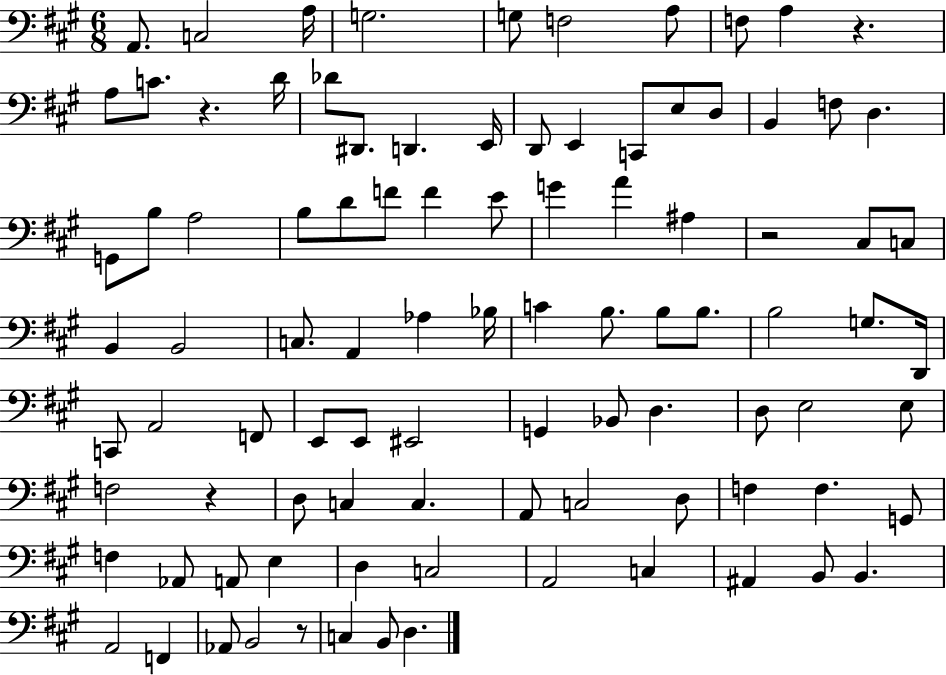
X:1
T:
M:6/8
L:1/8
K:A clef=bass
A,,3/2 =C,4 A,/2 | =G,6 | =G, =F,4 A, | =F, A,2 z3 |
A, =C3/2 z3 D/2 | _D ^D,,3/2 =D,,3 E,,/2 | D,, E,,2 =C,, E, D, | B,,2 =F, D,3 |
=G,, B, A,4 | B, D =F =F2 E | =G2 A2 ^A,2 | z4 C, =C, |
B,,2 B,,4 | =C,3/2 A,,2 _A,2 _B,/2 | =C2 B,3/2 B, B,3/2 | B,4 =G,3/2 D,,/2 |
=C,, A,,4 =F,, | E,, E,, ^E,,4 | =G,,2 _B,, D,3 | D, E,4 E, |
=F,4 z2 | D, =C,2 =C,3 | A,, =C,4 D, | =F,2 =F,3 =G,, |
=F,2 _A,, =A,, E,2 | D,2 =C,4 | A,,4 =C,2 | ^A,,2 B,, B,,3 |
A,,4 =F,,2 | _A,, B,,4 z | =C,2 B,, D,3 |]